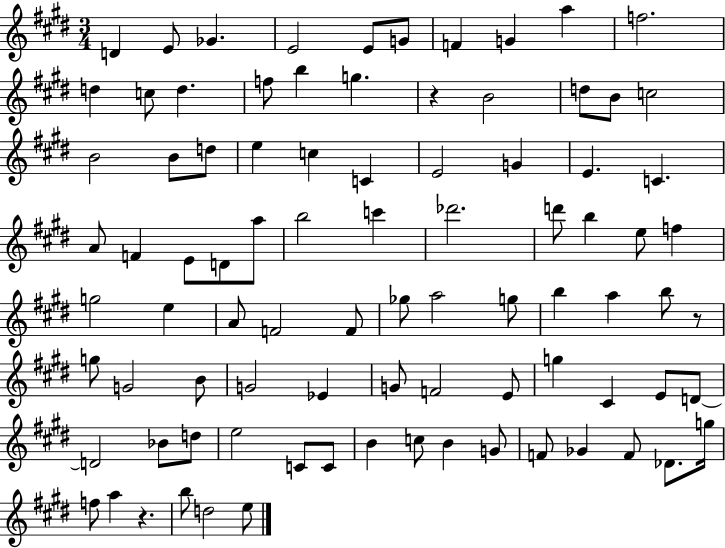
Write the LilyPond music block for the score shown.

{
  \clef treble
  \numericTimeSignature
  \time 3/4
  \key e \major
  d'4 e'8 ges'4. | e'2 e'8 g'8 | f'4 g'4 a''4 | f''2. | \break d''4 c''8 d''4. | f''8 b''4 g''4. | r4 b'2 | d''8 b'8 c''2 | \break b'2 b'8 d''8 | e''4 c''4 c'4 | e'2 g'4 | e'4. c'4. | \break a'8 f'4 e'8 d'8 a''8 | b''2 c'''4 | des'''2. | d'''8 b''4 e''8 f''4 | \break g''2 e''4 | a'8 f'2 f'8 | ges''8 a''2 g''8 | b''4 a''4 b''8 r8 | \break g''8 g'2 b'8 | g'2 ees'4 | g'8 f'2 e'8 | g''4 cis'4 e'8 d'8~ | \break d'2 bes'8 d''8 | e''2 c'8 c'8 | b'4 c''8 b'4 g'8 | f'8 ges'4 f'8 des'8. g''16 | \break f''8 a''4 r4. | b''8 d''2 e''8 | \bar "|."
}